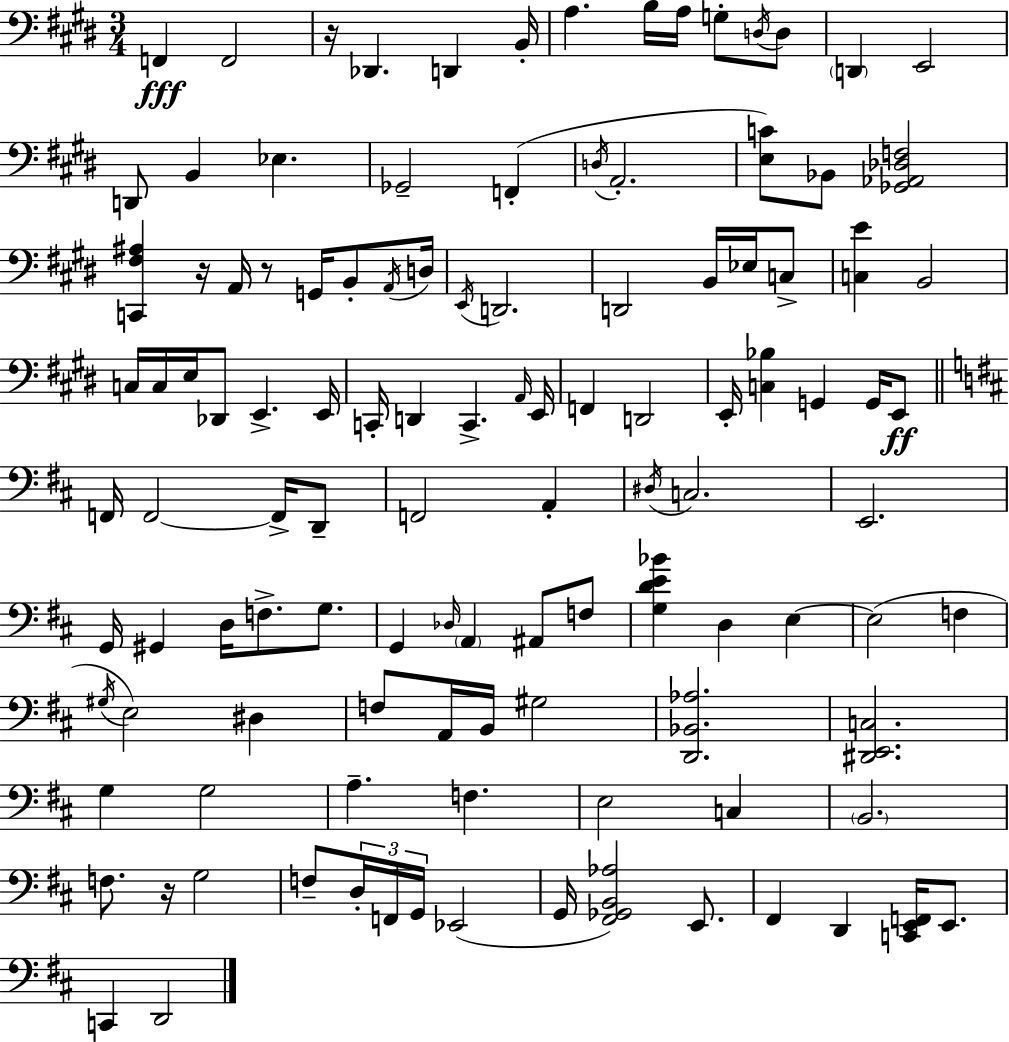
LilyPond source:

{
  \clef bass
  \numericTimeSignature
  \time 3/4
  \key e \major
  f,4\fff f,2 | r16 des,4. d,4 b,16-. | a4. b16 a16 g8-. \acciaccatura { d16 } d8 | \parenthesize d,4 e,2 | \break d,8 b,4 ees4. | ges,2-- f,4-.( | \acciaccatura { d16 } a,2.-. | <e c'>8) bes,8 <ges, aes, des f>2 | \break <c, fis ais>4 r16 a,16 r8 g,16 b,8-. \acciaccatura { a,16 } d16 | \acciaccatura { e,16 } d,2. | d,2 b,16 ees16 c8-> | <c e'>4 b,2 | \break c16 c16 e16 des,8 e,4.-> e,16 | c,16-. d,4 c,4.-> \grace { a,16 } e,16 | f,4 d,2 | e,16-. <c bes>4 g,4 g,16 e,8\ff | \break \bar "||" \break \key d \major f,16 f,2~ f,16-> d,8-- | f,2 a,4-. | \acciaccatura { dis16 } c2. | e,2. | \break g,16 gis,4 d16 f8.-> g8. | g,4 \grace { des16 } \parenthesize a,4 ais,8 f8 | <g d' e' bes'>4 d4 e4~ | e2( f4 | \break \acciaccatura { gis16 }) e2 dis4 | f8 a,16 b,16 gis2 | <d, bes, aes>2. | <dis, e, c>2. | \break g4 g2 | a4.-- f4. | e2 c4 | \parenthesize b,2. | \break f8. r16 g2 | f8-- \tuplet 3/2 { d16-. f,16 g,16 } ees,2( | g,16 <fis, ges, b, aes>2) e,8. | fis,4 d,4 <c, e, f,>16 e,8. | \break c,4 d,2 | \bar "|."
}